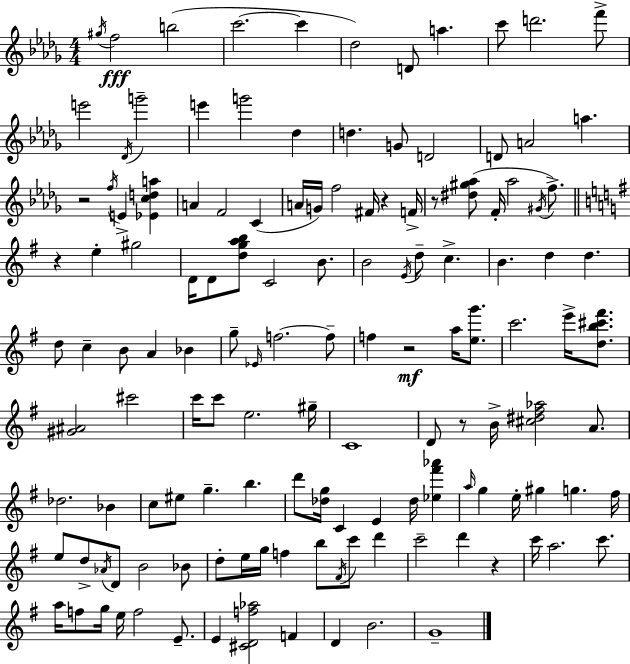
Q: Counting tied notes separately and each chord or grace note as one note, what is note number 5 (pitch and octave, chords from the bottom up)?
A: C6